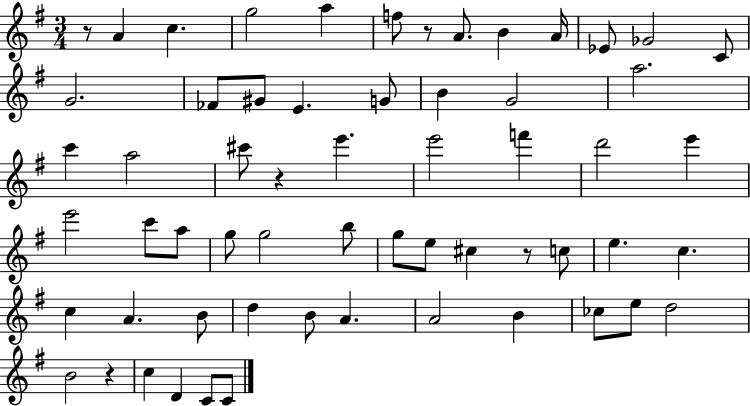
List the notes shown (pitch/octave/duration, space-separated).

R/e A4/q C5/q. G5/h A5/q F5/e R/e A4/e. B4/q A4/s Eb4/e Gb4/h C4/e G4/h. Fb4/e G#4/e E4/q. G4/e B4/q G4/h A5/h. C6/q A5/h C#6/e R/q E6/q. E6/h F6/q D6/h E6/q E6/h C6/e A5/e G5/e G5/h B5/e G5/e E5/e C#5/q R/e C5/e E5/q. C5/q. C5/q A4/q. B4/e D5/q B4/e A4/q. A4/h B4/q Cb5/e E5/e D5/h B4/h R/q C5/q D4/q C4/e C4/e